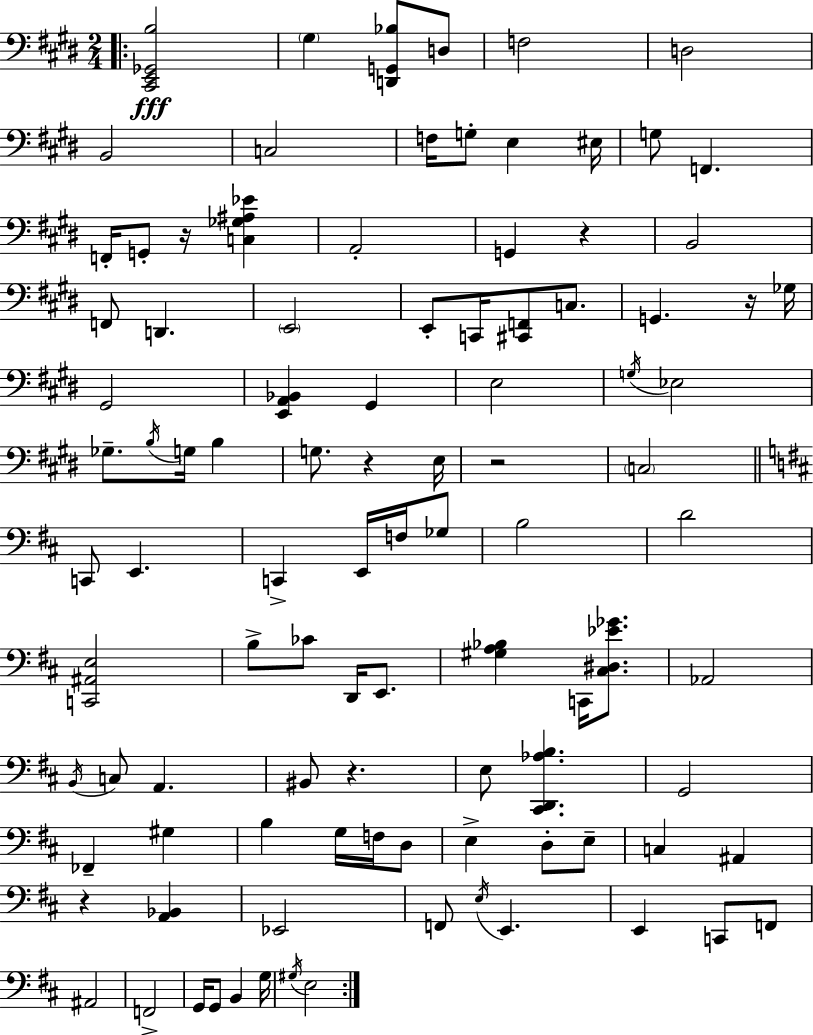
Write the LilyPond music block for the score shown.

{
  \clef bass
  \numericTimeSignature
  \time 2/4
  \key e \major
  \repeat volta 2 { \bar ".|:" <cis, e, ges, b>2\fff | \parenthesize gis4 <d, g, bes>8 d8 | f2 | d2 | \break b,2 | c2 | f16 g8-. e4 eis16 | g8 f,4. | \break f,16-. g,8-. r16 <c ges ais ees'>4 | a,2-. | g,4 r4 | b,2 | \break f,8 d,4. | \parenthesize e,2 | e,8-. c,16 <cis, f,>8 c8. | g,4. r16 ges16 | \break gis,2 | <e, a, bes,>4 gis,4 | e2 | \acciaccatura { g16 } ees2 | \break ges8.-- \acciaccatura { b16 } g16 b4 | g8. r4 e16 | r2 | \parenthesize c2 | \break \bar "||" \break \key b \minor c,8 e,4. | c,4-> e,16 f16 ges8 | b2 | d'2 | \break <c, ais, e>2 | b8-> ces'8 d,16 e,8. | <gis a bes>4 c,16 <cis dis ees' ges'>8. | aes,2 | \break \acciaccatura { b,16 } c8 a,4. | bis,8 r4. | e8 <cis, d, aes b>4. | g,2 | \break fes,4-- gis4 | b4 g16 f16 d8 | e4-> d8-. e8-- | c4 ais,4 | \break r4 <a, bes,>4 | ees,2 | f,8 \acciaccatura { e16 } e,4. | e,4 c,8 f,8 | \break ais,2 | f,2-> | g,16 g,8 b,4 g16 | \acciaccatura { gis16 } e2 | \break }
}